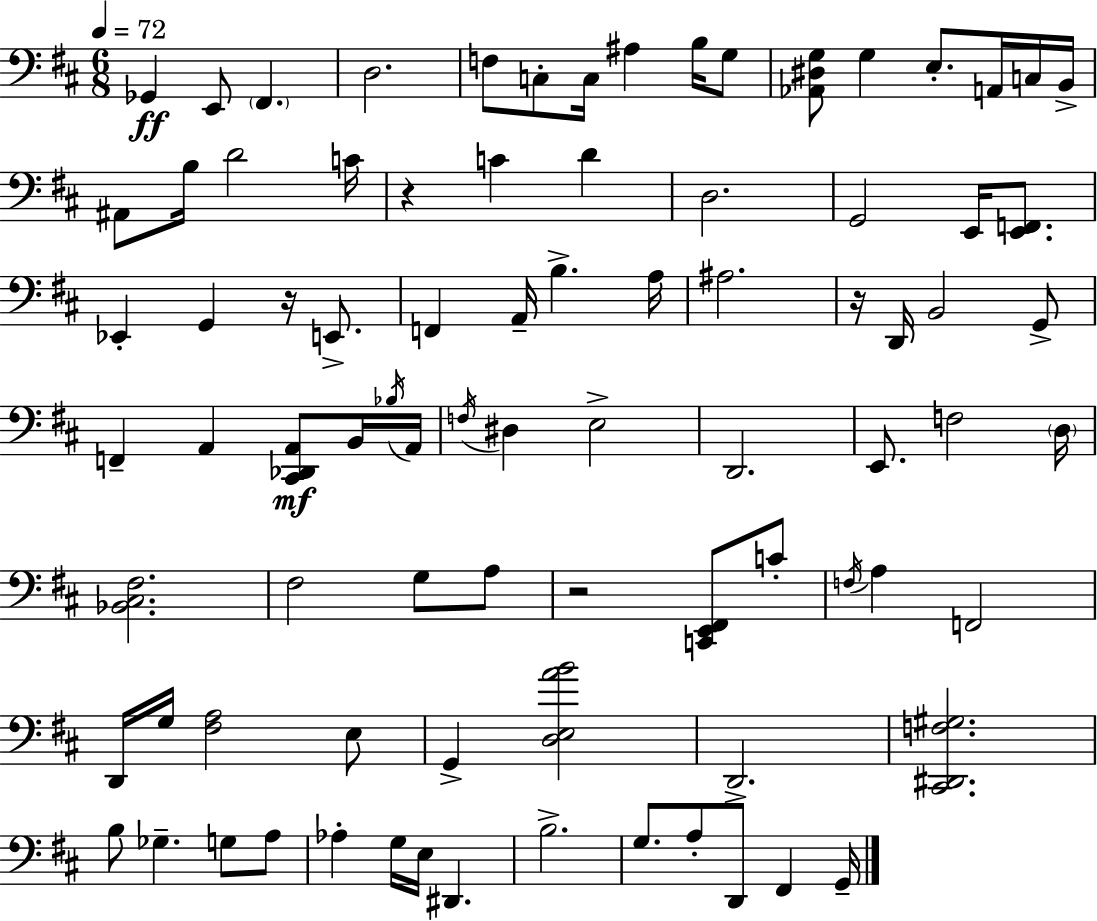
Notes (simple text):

Gb2/q E2/e F#2/q. D3/h. F3/e C3/e C3/s A#3/q B3/s G3/e [Ab2,D#3,G3]/e G3/q E3/e. A2/s C3/s B2/s A#2/e B3/s D4/h C4/s R/q C4/q D4/q D3/h. G2/h E2/s [E2,F2]/e. Eb2/q G2/q R/s E2/e. F2/q A2/s B3/q. A3/s A#3/h. R/s D2/s B2/h G2/e F2/q A2/q [C#2,Db2,A2]/e B2/s {Bb3/s} A2/s {F3/s} D#3/q E3/h D2/h. E2/e. F3/h D3/s [Bb2,C#3,F#3]/h. F#3/h G3/e A3/e R/h [C2,E2,F#2]/e C4/e {F3/s} A3/q F2/h D2/s G3/s [F#3,A3]/h E3/e G2/q [D3,E3,A4,B4]/h D2/h. [C#2,D#2,F3,G#3]/h. B3/e Gb3/q. G3/e A3/e Ab3/q G3/s E3/s D#2/q. B3/h. G3/e. A3/e D2/e F#2/q G2/s